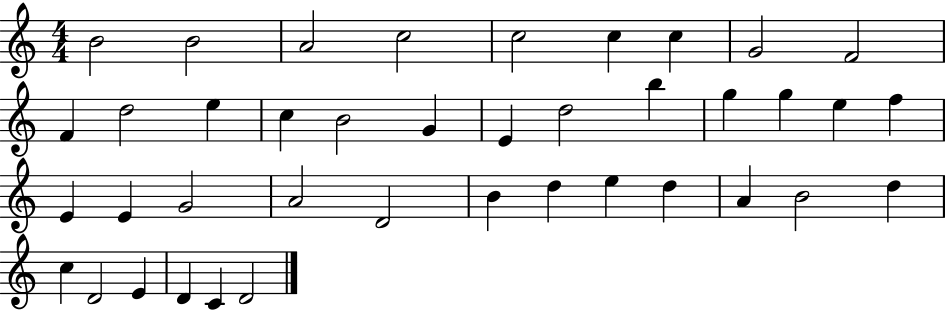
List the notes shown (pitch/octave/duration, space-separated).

B4/h B4/h A4/h C5/h C5/h C5/q C5/q G4/h F4/h F4/q D5/h E5/q C5/q B4/h G4/q E4/q D5/h B5/q G5/q G5/q E5/q F5/q E4/q E4/q G4/h A4/h D4/h B4/q D5/q E5/q D5/q A4/q B4/h D5/q C5/q D4/h E4/q D4/q C4/q D4/h